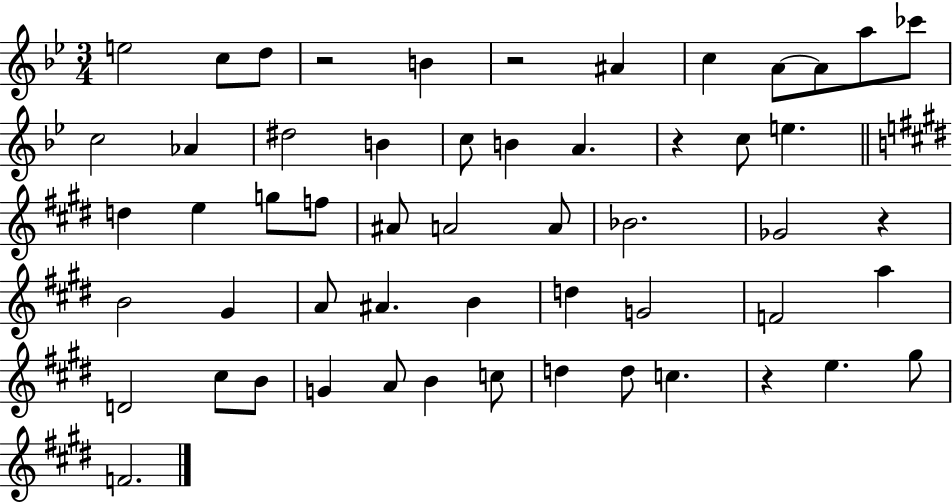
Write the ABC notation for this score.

X:1
T:
M:3/4
L:1/8
K:Bb
=e4 c d | z4 =B2 | z4 ^A2 | c2 A- A a _c' |
c4 _A2 | ^d4 =B2 | c =B2 A3 | z2 c =e3 ||
K:E
=d2 e2 =g =f | ^A =A4 =A | _B6 | _G4 z2 |
B4 G2 | A ^A3 B2 | =d2 =G4 | =F4 a2 |
=D4 c B | =G2 A B2 =c | =d2 =d =c3 | z2 e3 g |
=F6 |]